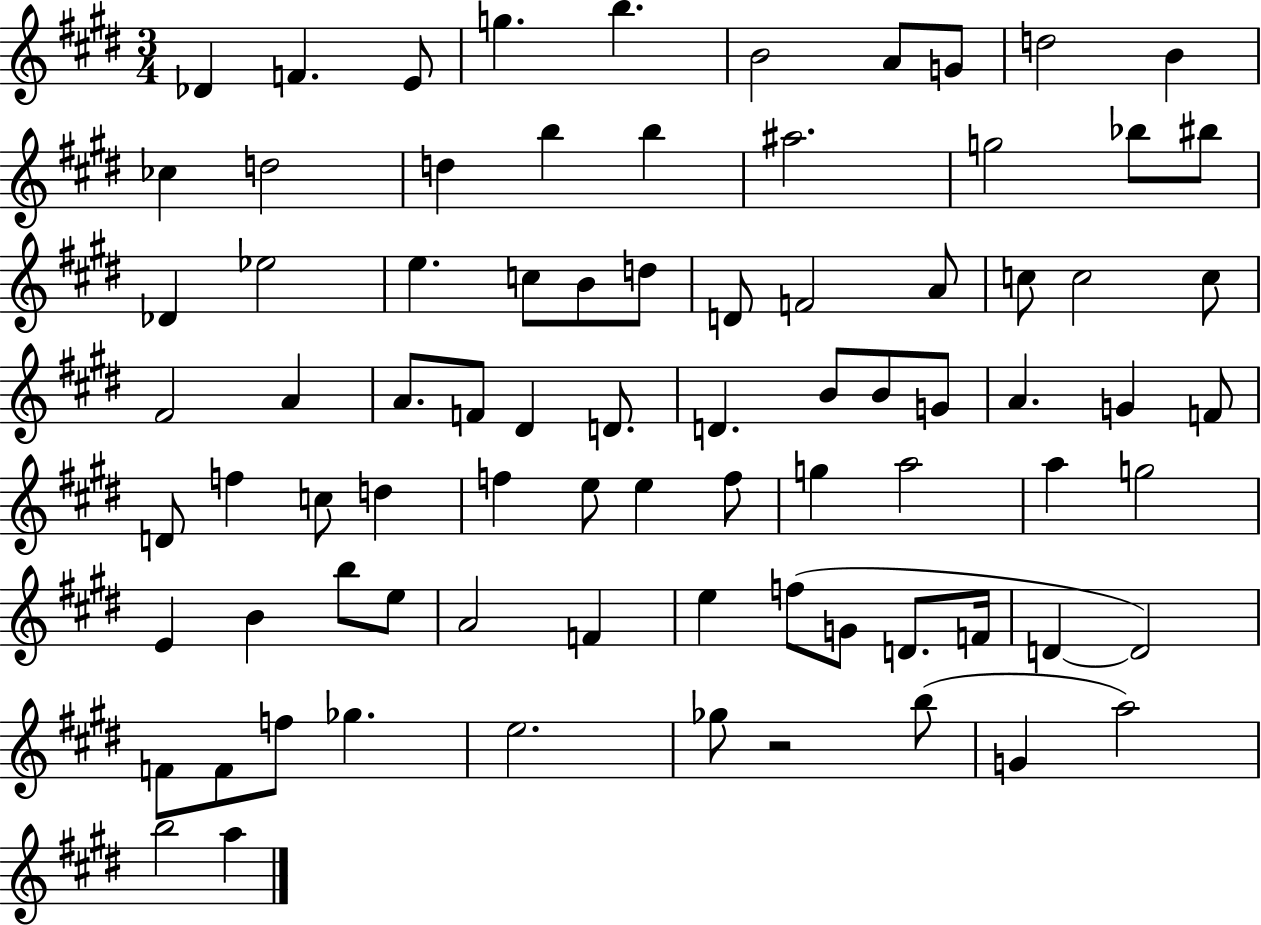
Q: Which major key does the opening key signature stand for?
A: E major